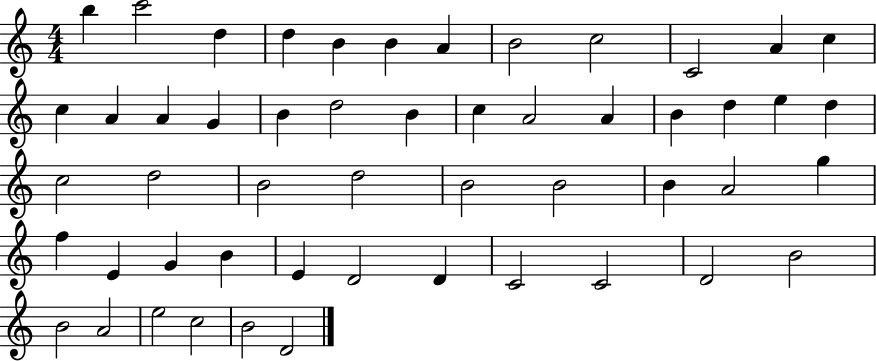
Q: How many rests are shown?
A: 0